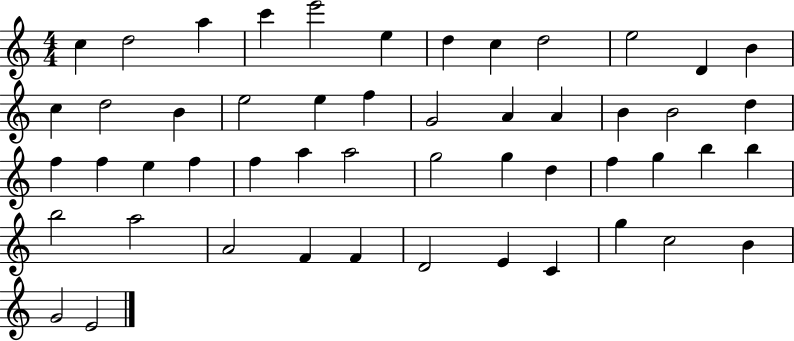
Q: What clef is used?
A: treble